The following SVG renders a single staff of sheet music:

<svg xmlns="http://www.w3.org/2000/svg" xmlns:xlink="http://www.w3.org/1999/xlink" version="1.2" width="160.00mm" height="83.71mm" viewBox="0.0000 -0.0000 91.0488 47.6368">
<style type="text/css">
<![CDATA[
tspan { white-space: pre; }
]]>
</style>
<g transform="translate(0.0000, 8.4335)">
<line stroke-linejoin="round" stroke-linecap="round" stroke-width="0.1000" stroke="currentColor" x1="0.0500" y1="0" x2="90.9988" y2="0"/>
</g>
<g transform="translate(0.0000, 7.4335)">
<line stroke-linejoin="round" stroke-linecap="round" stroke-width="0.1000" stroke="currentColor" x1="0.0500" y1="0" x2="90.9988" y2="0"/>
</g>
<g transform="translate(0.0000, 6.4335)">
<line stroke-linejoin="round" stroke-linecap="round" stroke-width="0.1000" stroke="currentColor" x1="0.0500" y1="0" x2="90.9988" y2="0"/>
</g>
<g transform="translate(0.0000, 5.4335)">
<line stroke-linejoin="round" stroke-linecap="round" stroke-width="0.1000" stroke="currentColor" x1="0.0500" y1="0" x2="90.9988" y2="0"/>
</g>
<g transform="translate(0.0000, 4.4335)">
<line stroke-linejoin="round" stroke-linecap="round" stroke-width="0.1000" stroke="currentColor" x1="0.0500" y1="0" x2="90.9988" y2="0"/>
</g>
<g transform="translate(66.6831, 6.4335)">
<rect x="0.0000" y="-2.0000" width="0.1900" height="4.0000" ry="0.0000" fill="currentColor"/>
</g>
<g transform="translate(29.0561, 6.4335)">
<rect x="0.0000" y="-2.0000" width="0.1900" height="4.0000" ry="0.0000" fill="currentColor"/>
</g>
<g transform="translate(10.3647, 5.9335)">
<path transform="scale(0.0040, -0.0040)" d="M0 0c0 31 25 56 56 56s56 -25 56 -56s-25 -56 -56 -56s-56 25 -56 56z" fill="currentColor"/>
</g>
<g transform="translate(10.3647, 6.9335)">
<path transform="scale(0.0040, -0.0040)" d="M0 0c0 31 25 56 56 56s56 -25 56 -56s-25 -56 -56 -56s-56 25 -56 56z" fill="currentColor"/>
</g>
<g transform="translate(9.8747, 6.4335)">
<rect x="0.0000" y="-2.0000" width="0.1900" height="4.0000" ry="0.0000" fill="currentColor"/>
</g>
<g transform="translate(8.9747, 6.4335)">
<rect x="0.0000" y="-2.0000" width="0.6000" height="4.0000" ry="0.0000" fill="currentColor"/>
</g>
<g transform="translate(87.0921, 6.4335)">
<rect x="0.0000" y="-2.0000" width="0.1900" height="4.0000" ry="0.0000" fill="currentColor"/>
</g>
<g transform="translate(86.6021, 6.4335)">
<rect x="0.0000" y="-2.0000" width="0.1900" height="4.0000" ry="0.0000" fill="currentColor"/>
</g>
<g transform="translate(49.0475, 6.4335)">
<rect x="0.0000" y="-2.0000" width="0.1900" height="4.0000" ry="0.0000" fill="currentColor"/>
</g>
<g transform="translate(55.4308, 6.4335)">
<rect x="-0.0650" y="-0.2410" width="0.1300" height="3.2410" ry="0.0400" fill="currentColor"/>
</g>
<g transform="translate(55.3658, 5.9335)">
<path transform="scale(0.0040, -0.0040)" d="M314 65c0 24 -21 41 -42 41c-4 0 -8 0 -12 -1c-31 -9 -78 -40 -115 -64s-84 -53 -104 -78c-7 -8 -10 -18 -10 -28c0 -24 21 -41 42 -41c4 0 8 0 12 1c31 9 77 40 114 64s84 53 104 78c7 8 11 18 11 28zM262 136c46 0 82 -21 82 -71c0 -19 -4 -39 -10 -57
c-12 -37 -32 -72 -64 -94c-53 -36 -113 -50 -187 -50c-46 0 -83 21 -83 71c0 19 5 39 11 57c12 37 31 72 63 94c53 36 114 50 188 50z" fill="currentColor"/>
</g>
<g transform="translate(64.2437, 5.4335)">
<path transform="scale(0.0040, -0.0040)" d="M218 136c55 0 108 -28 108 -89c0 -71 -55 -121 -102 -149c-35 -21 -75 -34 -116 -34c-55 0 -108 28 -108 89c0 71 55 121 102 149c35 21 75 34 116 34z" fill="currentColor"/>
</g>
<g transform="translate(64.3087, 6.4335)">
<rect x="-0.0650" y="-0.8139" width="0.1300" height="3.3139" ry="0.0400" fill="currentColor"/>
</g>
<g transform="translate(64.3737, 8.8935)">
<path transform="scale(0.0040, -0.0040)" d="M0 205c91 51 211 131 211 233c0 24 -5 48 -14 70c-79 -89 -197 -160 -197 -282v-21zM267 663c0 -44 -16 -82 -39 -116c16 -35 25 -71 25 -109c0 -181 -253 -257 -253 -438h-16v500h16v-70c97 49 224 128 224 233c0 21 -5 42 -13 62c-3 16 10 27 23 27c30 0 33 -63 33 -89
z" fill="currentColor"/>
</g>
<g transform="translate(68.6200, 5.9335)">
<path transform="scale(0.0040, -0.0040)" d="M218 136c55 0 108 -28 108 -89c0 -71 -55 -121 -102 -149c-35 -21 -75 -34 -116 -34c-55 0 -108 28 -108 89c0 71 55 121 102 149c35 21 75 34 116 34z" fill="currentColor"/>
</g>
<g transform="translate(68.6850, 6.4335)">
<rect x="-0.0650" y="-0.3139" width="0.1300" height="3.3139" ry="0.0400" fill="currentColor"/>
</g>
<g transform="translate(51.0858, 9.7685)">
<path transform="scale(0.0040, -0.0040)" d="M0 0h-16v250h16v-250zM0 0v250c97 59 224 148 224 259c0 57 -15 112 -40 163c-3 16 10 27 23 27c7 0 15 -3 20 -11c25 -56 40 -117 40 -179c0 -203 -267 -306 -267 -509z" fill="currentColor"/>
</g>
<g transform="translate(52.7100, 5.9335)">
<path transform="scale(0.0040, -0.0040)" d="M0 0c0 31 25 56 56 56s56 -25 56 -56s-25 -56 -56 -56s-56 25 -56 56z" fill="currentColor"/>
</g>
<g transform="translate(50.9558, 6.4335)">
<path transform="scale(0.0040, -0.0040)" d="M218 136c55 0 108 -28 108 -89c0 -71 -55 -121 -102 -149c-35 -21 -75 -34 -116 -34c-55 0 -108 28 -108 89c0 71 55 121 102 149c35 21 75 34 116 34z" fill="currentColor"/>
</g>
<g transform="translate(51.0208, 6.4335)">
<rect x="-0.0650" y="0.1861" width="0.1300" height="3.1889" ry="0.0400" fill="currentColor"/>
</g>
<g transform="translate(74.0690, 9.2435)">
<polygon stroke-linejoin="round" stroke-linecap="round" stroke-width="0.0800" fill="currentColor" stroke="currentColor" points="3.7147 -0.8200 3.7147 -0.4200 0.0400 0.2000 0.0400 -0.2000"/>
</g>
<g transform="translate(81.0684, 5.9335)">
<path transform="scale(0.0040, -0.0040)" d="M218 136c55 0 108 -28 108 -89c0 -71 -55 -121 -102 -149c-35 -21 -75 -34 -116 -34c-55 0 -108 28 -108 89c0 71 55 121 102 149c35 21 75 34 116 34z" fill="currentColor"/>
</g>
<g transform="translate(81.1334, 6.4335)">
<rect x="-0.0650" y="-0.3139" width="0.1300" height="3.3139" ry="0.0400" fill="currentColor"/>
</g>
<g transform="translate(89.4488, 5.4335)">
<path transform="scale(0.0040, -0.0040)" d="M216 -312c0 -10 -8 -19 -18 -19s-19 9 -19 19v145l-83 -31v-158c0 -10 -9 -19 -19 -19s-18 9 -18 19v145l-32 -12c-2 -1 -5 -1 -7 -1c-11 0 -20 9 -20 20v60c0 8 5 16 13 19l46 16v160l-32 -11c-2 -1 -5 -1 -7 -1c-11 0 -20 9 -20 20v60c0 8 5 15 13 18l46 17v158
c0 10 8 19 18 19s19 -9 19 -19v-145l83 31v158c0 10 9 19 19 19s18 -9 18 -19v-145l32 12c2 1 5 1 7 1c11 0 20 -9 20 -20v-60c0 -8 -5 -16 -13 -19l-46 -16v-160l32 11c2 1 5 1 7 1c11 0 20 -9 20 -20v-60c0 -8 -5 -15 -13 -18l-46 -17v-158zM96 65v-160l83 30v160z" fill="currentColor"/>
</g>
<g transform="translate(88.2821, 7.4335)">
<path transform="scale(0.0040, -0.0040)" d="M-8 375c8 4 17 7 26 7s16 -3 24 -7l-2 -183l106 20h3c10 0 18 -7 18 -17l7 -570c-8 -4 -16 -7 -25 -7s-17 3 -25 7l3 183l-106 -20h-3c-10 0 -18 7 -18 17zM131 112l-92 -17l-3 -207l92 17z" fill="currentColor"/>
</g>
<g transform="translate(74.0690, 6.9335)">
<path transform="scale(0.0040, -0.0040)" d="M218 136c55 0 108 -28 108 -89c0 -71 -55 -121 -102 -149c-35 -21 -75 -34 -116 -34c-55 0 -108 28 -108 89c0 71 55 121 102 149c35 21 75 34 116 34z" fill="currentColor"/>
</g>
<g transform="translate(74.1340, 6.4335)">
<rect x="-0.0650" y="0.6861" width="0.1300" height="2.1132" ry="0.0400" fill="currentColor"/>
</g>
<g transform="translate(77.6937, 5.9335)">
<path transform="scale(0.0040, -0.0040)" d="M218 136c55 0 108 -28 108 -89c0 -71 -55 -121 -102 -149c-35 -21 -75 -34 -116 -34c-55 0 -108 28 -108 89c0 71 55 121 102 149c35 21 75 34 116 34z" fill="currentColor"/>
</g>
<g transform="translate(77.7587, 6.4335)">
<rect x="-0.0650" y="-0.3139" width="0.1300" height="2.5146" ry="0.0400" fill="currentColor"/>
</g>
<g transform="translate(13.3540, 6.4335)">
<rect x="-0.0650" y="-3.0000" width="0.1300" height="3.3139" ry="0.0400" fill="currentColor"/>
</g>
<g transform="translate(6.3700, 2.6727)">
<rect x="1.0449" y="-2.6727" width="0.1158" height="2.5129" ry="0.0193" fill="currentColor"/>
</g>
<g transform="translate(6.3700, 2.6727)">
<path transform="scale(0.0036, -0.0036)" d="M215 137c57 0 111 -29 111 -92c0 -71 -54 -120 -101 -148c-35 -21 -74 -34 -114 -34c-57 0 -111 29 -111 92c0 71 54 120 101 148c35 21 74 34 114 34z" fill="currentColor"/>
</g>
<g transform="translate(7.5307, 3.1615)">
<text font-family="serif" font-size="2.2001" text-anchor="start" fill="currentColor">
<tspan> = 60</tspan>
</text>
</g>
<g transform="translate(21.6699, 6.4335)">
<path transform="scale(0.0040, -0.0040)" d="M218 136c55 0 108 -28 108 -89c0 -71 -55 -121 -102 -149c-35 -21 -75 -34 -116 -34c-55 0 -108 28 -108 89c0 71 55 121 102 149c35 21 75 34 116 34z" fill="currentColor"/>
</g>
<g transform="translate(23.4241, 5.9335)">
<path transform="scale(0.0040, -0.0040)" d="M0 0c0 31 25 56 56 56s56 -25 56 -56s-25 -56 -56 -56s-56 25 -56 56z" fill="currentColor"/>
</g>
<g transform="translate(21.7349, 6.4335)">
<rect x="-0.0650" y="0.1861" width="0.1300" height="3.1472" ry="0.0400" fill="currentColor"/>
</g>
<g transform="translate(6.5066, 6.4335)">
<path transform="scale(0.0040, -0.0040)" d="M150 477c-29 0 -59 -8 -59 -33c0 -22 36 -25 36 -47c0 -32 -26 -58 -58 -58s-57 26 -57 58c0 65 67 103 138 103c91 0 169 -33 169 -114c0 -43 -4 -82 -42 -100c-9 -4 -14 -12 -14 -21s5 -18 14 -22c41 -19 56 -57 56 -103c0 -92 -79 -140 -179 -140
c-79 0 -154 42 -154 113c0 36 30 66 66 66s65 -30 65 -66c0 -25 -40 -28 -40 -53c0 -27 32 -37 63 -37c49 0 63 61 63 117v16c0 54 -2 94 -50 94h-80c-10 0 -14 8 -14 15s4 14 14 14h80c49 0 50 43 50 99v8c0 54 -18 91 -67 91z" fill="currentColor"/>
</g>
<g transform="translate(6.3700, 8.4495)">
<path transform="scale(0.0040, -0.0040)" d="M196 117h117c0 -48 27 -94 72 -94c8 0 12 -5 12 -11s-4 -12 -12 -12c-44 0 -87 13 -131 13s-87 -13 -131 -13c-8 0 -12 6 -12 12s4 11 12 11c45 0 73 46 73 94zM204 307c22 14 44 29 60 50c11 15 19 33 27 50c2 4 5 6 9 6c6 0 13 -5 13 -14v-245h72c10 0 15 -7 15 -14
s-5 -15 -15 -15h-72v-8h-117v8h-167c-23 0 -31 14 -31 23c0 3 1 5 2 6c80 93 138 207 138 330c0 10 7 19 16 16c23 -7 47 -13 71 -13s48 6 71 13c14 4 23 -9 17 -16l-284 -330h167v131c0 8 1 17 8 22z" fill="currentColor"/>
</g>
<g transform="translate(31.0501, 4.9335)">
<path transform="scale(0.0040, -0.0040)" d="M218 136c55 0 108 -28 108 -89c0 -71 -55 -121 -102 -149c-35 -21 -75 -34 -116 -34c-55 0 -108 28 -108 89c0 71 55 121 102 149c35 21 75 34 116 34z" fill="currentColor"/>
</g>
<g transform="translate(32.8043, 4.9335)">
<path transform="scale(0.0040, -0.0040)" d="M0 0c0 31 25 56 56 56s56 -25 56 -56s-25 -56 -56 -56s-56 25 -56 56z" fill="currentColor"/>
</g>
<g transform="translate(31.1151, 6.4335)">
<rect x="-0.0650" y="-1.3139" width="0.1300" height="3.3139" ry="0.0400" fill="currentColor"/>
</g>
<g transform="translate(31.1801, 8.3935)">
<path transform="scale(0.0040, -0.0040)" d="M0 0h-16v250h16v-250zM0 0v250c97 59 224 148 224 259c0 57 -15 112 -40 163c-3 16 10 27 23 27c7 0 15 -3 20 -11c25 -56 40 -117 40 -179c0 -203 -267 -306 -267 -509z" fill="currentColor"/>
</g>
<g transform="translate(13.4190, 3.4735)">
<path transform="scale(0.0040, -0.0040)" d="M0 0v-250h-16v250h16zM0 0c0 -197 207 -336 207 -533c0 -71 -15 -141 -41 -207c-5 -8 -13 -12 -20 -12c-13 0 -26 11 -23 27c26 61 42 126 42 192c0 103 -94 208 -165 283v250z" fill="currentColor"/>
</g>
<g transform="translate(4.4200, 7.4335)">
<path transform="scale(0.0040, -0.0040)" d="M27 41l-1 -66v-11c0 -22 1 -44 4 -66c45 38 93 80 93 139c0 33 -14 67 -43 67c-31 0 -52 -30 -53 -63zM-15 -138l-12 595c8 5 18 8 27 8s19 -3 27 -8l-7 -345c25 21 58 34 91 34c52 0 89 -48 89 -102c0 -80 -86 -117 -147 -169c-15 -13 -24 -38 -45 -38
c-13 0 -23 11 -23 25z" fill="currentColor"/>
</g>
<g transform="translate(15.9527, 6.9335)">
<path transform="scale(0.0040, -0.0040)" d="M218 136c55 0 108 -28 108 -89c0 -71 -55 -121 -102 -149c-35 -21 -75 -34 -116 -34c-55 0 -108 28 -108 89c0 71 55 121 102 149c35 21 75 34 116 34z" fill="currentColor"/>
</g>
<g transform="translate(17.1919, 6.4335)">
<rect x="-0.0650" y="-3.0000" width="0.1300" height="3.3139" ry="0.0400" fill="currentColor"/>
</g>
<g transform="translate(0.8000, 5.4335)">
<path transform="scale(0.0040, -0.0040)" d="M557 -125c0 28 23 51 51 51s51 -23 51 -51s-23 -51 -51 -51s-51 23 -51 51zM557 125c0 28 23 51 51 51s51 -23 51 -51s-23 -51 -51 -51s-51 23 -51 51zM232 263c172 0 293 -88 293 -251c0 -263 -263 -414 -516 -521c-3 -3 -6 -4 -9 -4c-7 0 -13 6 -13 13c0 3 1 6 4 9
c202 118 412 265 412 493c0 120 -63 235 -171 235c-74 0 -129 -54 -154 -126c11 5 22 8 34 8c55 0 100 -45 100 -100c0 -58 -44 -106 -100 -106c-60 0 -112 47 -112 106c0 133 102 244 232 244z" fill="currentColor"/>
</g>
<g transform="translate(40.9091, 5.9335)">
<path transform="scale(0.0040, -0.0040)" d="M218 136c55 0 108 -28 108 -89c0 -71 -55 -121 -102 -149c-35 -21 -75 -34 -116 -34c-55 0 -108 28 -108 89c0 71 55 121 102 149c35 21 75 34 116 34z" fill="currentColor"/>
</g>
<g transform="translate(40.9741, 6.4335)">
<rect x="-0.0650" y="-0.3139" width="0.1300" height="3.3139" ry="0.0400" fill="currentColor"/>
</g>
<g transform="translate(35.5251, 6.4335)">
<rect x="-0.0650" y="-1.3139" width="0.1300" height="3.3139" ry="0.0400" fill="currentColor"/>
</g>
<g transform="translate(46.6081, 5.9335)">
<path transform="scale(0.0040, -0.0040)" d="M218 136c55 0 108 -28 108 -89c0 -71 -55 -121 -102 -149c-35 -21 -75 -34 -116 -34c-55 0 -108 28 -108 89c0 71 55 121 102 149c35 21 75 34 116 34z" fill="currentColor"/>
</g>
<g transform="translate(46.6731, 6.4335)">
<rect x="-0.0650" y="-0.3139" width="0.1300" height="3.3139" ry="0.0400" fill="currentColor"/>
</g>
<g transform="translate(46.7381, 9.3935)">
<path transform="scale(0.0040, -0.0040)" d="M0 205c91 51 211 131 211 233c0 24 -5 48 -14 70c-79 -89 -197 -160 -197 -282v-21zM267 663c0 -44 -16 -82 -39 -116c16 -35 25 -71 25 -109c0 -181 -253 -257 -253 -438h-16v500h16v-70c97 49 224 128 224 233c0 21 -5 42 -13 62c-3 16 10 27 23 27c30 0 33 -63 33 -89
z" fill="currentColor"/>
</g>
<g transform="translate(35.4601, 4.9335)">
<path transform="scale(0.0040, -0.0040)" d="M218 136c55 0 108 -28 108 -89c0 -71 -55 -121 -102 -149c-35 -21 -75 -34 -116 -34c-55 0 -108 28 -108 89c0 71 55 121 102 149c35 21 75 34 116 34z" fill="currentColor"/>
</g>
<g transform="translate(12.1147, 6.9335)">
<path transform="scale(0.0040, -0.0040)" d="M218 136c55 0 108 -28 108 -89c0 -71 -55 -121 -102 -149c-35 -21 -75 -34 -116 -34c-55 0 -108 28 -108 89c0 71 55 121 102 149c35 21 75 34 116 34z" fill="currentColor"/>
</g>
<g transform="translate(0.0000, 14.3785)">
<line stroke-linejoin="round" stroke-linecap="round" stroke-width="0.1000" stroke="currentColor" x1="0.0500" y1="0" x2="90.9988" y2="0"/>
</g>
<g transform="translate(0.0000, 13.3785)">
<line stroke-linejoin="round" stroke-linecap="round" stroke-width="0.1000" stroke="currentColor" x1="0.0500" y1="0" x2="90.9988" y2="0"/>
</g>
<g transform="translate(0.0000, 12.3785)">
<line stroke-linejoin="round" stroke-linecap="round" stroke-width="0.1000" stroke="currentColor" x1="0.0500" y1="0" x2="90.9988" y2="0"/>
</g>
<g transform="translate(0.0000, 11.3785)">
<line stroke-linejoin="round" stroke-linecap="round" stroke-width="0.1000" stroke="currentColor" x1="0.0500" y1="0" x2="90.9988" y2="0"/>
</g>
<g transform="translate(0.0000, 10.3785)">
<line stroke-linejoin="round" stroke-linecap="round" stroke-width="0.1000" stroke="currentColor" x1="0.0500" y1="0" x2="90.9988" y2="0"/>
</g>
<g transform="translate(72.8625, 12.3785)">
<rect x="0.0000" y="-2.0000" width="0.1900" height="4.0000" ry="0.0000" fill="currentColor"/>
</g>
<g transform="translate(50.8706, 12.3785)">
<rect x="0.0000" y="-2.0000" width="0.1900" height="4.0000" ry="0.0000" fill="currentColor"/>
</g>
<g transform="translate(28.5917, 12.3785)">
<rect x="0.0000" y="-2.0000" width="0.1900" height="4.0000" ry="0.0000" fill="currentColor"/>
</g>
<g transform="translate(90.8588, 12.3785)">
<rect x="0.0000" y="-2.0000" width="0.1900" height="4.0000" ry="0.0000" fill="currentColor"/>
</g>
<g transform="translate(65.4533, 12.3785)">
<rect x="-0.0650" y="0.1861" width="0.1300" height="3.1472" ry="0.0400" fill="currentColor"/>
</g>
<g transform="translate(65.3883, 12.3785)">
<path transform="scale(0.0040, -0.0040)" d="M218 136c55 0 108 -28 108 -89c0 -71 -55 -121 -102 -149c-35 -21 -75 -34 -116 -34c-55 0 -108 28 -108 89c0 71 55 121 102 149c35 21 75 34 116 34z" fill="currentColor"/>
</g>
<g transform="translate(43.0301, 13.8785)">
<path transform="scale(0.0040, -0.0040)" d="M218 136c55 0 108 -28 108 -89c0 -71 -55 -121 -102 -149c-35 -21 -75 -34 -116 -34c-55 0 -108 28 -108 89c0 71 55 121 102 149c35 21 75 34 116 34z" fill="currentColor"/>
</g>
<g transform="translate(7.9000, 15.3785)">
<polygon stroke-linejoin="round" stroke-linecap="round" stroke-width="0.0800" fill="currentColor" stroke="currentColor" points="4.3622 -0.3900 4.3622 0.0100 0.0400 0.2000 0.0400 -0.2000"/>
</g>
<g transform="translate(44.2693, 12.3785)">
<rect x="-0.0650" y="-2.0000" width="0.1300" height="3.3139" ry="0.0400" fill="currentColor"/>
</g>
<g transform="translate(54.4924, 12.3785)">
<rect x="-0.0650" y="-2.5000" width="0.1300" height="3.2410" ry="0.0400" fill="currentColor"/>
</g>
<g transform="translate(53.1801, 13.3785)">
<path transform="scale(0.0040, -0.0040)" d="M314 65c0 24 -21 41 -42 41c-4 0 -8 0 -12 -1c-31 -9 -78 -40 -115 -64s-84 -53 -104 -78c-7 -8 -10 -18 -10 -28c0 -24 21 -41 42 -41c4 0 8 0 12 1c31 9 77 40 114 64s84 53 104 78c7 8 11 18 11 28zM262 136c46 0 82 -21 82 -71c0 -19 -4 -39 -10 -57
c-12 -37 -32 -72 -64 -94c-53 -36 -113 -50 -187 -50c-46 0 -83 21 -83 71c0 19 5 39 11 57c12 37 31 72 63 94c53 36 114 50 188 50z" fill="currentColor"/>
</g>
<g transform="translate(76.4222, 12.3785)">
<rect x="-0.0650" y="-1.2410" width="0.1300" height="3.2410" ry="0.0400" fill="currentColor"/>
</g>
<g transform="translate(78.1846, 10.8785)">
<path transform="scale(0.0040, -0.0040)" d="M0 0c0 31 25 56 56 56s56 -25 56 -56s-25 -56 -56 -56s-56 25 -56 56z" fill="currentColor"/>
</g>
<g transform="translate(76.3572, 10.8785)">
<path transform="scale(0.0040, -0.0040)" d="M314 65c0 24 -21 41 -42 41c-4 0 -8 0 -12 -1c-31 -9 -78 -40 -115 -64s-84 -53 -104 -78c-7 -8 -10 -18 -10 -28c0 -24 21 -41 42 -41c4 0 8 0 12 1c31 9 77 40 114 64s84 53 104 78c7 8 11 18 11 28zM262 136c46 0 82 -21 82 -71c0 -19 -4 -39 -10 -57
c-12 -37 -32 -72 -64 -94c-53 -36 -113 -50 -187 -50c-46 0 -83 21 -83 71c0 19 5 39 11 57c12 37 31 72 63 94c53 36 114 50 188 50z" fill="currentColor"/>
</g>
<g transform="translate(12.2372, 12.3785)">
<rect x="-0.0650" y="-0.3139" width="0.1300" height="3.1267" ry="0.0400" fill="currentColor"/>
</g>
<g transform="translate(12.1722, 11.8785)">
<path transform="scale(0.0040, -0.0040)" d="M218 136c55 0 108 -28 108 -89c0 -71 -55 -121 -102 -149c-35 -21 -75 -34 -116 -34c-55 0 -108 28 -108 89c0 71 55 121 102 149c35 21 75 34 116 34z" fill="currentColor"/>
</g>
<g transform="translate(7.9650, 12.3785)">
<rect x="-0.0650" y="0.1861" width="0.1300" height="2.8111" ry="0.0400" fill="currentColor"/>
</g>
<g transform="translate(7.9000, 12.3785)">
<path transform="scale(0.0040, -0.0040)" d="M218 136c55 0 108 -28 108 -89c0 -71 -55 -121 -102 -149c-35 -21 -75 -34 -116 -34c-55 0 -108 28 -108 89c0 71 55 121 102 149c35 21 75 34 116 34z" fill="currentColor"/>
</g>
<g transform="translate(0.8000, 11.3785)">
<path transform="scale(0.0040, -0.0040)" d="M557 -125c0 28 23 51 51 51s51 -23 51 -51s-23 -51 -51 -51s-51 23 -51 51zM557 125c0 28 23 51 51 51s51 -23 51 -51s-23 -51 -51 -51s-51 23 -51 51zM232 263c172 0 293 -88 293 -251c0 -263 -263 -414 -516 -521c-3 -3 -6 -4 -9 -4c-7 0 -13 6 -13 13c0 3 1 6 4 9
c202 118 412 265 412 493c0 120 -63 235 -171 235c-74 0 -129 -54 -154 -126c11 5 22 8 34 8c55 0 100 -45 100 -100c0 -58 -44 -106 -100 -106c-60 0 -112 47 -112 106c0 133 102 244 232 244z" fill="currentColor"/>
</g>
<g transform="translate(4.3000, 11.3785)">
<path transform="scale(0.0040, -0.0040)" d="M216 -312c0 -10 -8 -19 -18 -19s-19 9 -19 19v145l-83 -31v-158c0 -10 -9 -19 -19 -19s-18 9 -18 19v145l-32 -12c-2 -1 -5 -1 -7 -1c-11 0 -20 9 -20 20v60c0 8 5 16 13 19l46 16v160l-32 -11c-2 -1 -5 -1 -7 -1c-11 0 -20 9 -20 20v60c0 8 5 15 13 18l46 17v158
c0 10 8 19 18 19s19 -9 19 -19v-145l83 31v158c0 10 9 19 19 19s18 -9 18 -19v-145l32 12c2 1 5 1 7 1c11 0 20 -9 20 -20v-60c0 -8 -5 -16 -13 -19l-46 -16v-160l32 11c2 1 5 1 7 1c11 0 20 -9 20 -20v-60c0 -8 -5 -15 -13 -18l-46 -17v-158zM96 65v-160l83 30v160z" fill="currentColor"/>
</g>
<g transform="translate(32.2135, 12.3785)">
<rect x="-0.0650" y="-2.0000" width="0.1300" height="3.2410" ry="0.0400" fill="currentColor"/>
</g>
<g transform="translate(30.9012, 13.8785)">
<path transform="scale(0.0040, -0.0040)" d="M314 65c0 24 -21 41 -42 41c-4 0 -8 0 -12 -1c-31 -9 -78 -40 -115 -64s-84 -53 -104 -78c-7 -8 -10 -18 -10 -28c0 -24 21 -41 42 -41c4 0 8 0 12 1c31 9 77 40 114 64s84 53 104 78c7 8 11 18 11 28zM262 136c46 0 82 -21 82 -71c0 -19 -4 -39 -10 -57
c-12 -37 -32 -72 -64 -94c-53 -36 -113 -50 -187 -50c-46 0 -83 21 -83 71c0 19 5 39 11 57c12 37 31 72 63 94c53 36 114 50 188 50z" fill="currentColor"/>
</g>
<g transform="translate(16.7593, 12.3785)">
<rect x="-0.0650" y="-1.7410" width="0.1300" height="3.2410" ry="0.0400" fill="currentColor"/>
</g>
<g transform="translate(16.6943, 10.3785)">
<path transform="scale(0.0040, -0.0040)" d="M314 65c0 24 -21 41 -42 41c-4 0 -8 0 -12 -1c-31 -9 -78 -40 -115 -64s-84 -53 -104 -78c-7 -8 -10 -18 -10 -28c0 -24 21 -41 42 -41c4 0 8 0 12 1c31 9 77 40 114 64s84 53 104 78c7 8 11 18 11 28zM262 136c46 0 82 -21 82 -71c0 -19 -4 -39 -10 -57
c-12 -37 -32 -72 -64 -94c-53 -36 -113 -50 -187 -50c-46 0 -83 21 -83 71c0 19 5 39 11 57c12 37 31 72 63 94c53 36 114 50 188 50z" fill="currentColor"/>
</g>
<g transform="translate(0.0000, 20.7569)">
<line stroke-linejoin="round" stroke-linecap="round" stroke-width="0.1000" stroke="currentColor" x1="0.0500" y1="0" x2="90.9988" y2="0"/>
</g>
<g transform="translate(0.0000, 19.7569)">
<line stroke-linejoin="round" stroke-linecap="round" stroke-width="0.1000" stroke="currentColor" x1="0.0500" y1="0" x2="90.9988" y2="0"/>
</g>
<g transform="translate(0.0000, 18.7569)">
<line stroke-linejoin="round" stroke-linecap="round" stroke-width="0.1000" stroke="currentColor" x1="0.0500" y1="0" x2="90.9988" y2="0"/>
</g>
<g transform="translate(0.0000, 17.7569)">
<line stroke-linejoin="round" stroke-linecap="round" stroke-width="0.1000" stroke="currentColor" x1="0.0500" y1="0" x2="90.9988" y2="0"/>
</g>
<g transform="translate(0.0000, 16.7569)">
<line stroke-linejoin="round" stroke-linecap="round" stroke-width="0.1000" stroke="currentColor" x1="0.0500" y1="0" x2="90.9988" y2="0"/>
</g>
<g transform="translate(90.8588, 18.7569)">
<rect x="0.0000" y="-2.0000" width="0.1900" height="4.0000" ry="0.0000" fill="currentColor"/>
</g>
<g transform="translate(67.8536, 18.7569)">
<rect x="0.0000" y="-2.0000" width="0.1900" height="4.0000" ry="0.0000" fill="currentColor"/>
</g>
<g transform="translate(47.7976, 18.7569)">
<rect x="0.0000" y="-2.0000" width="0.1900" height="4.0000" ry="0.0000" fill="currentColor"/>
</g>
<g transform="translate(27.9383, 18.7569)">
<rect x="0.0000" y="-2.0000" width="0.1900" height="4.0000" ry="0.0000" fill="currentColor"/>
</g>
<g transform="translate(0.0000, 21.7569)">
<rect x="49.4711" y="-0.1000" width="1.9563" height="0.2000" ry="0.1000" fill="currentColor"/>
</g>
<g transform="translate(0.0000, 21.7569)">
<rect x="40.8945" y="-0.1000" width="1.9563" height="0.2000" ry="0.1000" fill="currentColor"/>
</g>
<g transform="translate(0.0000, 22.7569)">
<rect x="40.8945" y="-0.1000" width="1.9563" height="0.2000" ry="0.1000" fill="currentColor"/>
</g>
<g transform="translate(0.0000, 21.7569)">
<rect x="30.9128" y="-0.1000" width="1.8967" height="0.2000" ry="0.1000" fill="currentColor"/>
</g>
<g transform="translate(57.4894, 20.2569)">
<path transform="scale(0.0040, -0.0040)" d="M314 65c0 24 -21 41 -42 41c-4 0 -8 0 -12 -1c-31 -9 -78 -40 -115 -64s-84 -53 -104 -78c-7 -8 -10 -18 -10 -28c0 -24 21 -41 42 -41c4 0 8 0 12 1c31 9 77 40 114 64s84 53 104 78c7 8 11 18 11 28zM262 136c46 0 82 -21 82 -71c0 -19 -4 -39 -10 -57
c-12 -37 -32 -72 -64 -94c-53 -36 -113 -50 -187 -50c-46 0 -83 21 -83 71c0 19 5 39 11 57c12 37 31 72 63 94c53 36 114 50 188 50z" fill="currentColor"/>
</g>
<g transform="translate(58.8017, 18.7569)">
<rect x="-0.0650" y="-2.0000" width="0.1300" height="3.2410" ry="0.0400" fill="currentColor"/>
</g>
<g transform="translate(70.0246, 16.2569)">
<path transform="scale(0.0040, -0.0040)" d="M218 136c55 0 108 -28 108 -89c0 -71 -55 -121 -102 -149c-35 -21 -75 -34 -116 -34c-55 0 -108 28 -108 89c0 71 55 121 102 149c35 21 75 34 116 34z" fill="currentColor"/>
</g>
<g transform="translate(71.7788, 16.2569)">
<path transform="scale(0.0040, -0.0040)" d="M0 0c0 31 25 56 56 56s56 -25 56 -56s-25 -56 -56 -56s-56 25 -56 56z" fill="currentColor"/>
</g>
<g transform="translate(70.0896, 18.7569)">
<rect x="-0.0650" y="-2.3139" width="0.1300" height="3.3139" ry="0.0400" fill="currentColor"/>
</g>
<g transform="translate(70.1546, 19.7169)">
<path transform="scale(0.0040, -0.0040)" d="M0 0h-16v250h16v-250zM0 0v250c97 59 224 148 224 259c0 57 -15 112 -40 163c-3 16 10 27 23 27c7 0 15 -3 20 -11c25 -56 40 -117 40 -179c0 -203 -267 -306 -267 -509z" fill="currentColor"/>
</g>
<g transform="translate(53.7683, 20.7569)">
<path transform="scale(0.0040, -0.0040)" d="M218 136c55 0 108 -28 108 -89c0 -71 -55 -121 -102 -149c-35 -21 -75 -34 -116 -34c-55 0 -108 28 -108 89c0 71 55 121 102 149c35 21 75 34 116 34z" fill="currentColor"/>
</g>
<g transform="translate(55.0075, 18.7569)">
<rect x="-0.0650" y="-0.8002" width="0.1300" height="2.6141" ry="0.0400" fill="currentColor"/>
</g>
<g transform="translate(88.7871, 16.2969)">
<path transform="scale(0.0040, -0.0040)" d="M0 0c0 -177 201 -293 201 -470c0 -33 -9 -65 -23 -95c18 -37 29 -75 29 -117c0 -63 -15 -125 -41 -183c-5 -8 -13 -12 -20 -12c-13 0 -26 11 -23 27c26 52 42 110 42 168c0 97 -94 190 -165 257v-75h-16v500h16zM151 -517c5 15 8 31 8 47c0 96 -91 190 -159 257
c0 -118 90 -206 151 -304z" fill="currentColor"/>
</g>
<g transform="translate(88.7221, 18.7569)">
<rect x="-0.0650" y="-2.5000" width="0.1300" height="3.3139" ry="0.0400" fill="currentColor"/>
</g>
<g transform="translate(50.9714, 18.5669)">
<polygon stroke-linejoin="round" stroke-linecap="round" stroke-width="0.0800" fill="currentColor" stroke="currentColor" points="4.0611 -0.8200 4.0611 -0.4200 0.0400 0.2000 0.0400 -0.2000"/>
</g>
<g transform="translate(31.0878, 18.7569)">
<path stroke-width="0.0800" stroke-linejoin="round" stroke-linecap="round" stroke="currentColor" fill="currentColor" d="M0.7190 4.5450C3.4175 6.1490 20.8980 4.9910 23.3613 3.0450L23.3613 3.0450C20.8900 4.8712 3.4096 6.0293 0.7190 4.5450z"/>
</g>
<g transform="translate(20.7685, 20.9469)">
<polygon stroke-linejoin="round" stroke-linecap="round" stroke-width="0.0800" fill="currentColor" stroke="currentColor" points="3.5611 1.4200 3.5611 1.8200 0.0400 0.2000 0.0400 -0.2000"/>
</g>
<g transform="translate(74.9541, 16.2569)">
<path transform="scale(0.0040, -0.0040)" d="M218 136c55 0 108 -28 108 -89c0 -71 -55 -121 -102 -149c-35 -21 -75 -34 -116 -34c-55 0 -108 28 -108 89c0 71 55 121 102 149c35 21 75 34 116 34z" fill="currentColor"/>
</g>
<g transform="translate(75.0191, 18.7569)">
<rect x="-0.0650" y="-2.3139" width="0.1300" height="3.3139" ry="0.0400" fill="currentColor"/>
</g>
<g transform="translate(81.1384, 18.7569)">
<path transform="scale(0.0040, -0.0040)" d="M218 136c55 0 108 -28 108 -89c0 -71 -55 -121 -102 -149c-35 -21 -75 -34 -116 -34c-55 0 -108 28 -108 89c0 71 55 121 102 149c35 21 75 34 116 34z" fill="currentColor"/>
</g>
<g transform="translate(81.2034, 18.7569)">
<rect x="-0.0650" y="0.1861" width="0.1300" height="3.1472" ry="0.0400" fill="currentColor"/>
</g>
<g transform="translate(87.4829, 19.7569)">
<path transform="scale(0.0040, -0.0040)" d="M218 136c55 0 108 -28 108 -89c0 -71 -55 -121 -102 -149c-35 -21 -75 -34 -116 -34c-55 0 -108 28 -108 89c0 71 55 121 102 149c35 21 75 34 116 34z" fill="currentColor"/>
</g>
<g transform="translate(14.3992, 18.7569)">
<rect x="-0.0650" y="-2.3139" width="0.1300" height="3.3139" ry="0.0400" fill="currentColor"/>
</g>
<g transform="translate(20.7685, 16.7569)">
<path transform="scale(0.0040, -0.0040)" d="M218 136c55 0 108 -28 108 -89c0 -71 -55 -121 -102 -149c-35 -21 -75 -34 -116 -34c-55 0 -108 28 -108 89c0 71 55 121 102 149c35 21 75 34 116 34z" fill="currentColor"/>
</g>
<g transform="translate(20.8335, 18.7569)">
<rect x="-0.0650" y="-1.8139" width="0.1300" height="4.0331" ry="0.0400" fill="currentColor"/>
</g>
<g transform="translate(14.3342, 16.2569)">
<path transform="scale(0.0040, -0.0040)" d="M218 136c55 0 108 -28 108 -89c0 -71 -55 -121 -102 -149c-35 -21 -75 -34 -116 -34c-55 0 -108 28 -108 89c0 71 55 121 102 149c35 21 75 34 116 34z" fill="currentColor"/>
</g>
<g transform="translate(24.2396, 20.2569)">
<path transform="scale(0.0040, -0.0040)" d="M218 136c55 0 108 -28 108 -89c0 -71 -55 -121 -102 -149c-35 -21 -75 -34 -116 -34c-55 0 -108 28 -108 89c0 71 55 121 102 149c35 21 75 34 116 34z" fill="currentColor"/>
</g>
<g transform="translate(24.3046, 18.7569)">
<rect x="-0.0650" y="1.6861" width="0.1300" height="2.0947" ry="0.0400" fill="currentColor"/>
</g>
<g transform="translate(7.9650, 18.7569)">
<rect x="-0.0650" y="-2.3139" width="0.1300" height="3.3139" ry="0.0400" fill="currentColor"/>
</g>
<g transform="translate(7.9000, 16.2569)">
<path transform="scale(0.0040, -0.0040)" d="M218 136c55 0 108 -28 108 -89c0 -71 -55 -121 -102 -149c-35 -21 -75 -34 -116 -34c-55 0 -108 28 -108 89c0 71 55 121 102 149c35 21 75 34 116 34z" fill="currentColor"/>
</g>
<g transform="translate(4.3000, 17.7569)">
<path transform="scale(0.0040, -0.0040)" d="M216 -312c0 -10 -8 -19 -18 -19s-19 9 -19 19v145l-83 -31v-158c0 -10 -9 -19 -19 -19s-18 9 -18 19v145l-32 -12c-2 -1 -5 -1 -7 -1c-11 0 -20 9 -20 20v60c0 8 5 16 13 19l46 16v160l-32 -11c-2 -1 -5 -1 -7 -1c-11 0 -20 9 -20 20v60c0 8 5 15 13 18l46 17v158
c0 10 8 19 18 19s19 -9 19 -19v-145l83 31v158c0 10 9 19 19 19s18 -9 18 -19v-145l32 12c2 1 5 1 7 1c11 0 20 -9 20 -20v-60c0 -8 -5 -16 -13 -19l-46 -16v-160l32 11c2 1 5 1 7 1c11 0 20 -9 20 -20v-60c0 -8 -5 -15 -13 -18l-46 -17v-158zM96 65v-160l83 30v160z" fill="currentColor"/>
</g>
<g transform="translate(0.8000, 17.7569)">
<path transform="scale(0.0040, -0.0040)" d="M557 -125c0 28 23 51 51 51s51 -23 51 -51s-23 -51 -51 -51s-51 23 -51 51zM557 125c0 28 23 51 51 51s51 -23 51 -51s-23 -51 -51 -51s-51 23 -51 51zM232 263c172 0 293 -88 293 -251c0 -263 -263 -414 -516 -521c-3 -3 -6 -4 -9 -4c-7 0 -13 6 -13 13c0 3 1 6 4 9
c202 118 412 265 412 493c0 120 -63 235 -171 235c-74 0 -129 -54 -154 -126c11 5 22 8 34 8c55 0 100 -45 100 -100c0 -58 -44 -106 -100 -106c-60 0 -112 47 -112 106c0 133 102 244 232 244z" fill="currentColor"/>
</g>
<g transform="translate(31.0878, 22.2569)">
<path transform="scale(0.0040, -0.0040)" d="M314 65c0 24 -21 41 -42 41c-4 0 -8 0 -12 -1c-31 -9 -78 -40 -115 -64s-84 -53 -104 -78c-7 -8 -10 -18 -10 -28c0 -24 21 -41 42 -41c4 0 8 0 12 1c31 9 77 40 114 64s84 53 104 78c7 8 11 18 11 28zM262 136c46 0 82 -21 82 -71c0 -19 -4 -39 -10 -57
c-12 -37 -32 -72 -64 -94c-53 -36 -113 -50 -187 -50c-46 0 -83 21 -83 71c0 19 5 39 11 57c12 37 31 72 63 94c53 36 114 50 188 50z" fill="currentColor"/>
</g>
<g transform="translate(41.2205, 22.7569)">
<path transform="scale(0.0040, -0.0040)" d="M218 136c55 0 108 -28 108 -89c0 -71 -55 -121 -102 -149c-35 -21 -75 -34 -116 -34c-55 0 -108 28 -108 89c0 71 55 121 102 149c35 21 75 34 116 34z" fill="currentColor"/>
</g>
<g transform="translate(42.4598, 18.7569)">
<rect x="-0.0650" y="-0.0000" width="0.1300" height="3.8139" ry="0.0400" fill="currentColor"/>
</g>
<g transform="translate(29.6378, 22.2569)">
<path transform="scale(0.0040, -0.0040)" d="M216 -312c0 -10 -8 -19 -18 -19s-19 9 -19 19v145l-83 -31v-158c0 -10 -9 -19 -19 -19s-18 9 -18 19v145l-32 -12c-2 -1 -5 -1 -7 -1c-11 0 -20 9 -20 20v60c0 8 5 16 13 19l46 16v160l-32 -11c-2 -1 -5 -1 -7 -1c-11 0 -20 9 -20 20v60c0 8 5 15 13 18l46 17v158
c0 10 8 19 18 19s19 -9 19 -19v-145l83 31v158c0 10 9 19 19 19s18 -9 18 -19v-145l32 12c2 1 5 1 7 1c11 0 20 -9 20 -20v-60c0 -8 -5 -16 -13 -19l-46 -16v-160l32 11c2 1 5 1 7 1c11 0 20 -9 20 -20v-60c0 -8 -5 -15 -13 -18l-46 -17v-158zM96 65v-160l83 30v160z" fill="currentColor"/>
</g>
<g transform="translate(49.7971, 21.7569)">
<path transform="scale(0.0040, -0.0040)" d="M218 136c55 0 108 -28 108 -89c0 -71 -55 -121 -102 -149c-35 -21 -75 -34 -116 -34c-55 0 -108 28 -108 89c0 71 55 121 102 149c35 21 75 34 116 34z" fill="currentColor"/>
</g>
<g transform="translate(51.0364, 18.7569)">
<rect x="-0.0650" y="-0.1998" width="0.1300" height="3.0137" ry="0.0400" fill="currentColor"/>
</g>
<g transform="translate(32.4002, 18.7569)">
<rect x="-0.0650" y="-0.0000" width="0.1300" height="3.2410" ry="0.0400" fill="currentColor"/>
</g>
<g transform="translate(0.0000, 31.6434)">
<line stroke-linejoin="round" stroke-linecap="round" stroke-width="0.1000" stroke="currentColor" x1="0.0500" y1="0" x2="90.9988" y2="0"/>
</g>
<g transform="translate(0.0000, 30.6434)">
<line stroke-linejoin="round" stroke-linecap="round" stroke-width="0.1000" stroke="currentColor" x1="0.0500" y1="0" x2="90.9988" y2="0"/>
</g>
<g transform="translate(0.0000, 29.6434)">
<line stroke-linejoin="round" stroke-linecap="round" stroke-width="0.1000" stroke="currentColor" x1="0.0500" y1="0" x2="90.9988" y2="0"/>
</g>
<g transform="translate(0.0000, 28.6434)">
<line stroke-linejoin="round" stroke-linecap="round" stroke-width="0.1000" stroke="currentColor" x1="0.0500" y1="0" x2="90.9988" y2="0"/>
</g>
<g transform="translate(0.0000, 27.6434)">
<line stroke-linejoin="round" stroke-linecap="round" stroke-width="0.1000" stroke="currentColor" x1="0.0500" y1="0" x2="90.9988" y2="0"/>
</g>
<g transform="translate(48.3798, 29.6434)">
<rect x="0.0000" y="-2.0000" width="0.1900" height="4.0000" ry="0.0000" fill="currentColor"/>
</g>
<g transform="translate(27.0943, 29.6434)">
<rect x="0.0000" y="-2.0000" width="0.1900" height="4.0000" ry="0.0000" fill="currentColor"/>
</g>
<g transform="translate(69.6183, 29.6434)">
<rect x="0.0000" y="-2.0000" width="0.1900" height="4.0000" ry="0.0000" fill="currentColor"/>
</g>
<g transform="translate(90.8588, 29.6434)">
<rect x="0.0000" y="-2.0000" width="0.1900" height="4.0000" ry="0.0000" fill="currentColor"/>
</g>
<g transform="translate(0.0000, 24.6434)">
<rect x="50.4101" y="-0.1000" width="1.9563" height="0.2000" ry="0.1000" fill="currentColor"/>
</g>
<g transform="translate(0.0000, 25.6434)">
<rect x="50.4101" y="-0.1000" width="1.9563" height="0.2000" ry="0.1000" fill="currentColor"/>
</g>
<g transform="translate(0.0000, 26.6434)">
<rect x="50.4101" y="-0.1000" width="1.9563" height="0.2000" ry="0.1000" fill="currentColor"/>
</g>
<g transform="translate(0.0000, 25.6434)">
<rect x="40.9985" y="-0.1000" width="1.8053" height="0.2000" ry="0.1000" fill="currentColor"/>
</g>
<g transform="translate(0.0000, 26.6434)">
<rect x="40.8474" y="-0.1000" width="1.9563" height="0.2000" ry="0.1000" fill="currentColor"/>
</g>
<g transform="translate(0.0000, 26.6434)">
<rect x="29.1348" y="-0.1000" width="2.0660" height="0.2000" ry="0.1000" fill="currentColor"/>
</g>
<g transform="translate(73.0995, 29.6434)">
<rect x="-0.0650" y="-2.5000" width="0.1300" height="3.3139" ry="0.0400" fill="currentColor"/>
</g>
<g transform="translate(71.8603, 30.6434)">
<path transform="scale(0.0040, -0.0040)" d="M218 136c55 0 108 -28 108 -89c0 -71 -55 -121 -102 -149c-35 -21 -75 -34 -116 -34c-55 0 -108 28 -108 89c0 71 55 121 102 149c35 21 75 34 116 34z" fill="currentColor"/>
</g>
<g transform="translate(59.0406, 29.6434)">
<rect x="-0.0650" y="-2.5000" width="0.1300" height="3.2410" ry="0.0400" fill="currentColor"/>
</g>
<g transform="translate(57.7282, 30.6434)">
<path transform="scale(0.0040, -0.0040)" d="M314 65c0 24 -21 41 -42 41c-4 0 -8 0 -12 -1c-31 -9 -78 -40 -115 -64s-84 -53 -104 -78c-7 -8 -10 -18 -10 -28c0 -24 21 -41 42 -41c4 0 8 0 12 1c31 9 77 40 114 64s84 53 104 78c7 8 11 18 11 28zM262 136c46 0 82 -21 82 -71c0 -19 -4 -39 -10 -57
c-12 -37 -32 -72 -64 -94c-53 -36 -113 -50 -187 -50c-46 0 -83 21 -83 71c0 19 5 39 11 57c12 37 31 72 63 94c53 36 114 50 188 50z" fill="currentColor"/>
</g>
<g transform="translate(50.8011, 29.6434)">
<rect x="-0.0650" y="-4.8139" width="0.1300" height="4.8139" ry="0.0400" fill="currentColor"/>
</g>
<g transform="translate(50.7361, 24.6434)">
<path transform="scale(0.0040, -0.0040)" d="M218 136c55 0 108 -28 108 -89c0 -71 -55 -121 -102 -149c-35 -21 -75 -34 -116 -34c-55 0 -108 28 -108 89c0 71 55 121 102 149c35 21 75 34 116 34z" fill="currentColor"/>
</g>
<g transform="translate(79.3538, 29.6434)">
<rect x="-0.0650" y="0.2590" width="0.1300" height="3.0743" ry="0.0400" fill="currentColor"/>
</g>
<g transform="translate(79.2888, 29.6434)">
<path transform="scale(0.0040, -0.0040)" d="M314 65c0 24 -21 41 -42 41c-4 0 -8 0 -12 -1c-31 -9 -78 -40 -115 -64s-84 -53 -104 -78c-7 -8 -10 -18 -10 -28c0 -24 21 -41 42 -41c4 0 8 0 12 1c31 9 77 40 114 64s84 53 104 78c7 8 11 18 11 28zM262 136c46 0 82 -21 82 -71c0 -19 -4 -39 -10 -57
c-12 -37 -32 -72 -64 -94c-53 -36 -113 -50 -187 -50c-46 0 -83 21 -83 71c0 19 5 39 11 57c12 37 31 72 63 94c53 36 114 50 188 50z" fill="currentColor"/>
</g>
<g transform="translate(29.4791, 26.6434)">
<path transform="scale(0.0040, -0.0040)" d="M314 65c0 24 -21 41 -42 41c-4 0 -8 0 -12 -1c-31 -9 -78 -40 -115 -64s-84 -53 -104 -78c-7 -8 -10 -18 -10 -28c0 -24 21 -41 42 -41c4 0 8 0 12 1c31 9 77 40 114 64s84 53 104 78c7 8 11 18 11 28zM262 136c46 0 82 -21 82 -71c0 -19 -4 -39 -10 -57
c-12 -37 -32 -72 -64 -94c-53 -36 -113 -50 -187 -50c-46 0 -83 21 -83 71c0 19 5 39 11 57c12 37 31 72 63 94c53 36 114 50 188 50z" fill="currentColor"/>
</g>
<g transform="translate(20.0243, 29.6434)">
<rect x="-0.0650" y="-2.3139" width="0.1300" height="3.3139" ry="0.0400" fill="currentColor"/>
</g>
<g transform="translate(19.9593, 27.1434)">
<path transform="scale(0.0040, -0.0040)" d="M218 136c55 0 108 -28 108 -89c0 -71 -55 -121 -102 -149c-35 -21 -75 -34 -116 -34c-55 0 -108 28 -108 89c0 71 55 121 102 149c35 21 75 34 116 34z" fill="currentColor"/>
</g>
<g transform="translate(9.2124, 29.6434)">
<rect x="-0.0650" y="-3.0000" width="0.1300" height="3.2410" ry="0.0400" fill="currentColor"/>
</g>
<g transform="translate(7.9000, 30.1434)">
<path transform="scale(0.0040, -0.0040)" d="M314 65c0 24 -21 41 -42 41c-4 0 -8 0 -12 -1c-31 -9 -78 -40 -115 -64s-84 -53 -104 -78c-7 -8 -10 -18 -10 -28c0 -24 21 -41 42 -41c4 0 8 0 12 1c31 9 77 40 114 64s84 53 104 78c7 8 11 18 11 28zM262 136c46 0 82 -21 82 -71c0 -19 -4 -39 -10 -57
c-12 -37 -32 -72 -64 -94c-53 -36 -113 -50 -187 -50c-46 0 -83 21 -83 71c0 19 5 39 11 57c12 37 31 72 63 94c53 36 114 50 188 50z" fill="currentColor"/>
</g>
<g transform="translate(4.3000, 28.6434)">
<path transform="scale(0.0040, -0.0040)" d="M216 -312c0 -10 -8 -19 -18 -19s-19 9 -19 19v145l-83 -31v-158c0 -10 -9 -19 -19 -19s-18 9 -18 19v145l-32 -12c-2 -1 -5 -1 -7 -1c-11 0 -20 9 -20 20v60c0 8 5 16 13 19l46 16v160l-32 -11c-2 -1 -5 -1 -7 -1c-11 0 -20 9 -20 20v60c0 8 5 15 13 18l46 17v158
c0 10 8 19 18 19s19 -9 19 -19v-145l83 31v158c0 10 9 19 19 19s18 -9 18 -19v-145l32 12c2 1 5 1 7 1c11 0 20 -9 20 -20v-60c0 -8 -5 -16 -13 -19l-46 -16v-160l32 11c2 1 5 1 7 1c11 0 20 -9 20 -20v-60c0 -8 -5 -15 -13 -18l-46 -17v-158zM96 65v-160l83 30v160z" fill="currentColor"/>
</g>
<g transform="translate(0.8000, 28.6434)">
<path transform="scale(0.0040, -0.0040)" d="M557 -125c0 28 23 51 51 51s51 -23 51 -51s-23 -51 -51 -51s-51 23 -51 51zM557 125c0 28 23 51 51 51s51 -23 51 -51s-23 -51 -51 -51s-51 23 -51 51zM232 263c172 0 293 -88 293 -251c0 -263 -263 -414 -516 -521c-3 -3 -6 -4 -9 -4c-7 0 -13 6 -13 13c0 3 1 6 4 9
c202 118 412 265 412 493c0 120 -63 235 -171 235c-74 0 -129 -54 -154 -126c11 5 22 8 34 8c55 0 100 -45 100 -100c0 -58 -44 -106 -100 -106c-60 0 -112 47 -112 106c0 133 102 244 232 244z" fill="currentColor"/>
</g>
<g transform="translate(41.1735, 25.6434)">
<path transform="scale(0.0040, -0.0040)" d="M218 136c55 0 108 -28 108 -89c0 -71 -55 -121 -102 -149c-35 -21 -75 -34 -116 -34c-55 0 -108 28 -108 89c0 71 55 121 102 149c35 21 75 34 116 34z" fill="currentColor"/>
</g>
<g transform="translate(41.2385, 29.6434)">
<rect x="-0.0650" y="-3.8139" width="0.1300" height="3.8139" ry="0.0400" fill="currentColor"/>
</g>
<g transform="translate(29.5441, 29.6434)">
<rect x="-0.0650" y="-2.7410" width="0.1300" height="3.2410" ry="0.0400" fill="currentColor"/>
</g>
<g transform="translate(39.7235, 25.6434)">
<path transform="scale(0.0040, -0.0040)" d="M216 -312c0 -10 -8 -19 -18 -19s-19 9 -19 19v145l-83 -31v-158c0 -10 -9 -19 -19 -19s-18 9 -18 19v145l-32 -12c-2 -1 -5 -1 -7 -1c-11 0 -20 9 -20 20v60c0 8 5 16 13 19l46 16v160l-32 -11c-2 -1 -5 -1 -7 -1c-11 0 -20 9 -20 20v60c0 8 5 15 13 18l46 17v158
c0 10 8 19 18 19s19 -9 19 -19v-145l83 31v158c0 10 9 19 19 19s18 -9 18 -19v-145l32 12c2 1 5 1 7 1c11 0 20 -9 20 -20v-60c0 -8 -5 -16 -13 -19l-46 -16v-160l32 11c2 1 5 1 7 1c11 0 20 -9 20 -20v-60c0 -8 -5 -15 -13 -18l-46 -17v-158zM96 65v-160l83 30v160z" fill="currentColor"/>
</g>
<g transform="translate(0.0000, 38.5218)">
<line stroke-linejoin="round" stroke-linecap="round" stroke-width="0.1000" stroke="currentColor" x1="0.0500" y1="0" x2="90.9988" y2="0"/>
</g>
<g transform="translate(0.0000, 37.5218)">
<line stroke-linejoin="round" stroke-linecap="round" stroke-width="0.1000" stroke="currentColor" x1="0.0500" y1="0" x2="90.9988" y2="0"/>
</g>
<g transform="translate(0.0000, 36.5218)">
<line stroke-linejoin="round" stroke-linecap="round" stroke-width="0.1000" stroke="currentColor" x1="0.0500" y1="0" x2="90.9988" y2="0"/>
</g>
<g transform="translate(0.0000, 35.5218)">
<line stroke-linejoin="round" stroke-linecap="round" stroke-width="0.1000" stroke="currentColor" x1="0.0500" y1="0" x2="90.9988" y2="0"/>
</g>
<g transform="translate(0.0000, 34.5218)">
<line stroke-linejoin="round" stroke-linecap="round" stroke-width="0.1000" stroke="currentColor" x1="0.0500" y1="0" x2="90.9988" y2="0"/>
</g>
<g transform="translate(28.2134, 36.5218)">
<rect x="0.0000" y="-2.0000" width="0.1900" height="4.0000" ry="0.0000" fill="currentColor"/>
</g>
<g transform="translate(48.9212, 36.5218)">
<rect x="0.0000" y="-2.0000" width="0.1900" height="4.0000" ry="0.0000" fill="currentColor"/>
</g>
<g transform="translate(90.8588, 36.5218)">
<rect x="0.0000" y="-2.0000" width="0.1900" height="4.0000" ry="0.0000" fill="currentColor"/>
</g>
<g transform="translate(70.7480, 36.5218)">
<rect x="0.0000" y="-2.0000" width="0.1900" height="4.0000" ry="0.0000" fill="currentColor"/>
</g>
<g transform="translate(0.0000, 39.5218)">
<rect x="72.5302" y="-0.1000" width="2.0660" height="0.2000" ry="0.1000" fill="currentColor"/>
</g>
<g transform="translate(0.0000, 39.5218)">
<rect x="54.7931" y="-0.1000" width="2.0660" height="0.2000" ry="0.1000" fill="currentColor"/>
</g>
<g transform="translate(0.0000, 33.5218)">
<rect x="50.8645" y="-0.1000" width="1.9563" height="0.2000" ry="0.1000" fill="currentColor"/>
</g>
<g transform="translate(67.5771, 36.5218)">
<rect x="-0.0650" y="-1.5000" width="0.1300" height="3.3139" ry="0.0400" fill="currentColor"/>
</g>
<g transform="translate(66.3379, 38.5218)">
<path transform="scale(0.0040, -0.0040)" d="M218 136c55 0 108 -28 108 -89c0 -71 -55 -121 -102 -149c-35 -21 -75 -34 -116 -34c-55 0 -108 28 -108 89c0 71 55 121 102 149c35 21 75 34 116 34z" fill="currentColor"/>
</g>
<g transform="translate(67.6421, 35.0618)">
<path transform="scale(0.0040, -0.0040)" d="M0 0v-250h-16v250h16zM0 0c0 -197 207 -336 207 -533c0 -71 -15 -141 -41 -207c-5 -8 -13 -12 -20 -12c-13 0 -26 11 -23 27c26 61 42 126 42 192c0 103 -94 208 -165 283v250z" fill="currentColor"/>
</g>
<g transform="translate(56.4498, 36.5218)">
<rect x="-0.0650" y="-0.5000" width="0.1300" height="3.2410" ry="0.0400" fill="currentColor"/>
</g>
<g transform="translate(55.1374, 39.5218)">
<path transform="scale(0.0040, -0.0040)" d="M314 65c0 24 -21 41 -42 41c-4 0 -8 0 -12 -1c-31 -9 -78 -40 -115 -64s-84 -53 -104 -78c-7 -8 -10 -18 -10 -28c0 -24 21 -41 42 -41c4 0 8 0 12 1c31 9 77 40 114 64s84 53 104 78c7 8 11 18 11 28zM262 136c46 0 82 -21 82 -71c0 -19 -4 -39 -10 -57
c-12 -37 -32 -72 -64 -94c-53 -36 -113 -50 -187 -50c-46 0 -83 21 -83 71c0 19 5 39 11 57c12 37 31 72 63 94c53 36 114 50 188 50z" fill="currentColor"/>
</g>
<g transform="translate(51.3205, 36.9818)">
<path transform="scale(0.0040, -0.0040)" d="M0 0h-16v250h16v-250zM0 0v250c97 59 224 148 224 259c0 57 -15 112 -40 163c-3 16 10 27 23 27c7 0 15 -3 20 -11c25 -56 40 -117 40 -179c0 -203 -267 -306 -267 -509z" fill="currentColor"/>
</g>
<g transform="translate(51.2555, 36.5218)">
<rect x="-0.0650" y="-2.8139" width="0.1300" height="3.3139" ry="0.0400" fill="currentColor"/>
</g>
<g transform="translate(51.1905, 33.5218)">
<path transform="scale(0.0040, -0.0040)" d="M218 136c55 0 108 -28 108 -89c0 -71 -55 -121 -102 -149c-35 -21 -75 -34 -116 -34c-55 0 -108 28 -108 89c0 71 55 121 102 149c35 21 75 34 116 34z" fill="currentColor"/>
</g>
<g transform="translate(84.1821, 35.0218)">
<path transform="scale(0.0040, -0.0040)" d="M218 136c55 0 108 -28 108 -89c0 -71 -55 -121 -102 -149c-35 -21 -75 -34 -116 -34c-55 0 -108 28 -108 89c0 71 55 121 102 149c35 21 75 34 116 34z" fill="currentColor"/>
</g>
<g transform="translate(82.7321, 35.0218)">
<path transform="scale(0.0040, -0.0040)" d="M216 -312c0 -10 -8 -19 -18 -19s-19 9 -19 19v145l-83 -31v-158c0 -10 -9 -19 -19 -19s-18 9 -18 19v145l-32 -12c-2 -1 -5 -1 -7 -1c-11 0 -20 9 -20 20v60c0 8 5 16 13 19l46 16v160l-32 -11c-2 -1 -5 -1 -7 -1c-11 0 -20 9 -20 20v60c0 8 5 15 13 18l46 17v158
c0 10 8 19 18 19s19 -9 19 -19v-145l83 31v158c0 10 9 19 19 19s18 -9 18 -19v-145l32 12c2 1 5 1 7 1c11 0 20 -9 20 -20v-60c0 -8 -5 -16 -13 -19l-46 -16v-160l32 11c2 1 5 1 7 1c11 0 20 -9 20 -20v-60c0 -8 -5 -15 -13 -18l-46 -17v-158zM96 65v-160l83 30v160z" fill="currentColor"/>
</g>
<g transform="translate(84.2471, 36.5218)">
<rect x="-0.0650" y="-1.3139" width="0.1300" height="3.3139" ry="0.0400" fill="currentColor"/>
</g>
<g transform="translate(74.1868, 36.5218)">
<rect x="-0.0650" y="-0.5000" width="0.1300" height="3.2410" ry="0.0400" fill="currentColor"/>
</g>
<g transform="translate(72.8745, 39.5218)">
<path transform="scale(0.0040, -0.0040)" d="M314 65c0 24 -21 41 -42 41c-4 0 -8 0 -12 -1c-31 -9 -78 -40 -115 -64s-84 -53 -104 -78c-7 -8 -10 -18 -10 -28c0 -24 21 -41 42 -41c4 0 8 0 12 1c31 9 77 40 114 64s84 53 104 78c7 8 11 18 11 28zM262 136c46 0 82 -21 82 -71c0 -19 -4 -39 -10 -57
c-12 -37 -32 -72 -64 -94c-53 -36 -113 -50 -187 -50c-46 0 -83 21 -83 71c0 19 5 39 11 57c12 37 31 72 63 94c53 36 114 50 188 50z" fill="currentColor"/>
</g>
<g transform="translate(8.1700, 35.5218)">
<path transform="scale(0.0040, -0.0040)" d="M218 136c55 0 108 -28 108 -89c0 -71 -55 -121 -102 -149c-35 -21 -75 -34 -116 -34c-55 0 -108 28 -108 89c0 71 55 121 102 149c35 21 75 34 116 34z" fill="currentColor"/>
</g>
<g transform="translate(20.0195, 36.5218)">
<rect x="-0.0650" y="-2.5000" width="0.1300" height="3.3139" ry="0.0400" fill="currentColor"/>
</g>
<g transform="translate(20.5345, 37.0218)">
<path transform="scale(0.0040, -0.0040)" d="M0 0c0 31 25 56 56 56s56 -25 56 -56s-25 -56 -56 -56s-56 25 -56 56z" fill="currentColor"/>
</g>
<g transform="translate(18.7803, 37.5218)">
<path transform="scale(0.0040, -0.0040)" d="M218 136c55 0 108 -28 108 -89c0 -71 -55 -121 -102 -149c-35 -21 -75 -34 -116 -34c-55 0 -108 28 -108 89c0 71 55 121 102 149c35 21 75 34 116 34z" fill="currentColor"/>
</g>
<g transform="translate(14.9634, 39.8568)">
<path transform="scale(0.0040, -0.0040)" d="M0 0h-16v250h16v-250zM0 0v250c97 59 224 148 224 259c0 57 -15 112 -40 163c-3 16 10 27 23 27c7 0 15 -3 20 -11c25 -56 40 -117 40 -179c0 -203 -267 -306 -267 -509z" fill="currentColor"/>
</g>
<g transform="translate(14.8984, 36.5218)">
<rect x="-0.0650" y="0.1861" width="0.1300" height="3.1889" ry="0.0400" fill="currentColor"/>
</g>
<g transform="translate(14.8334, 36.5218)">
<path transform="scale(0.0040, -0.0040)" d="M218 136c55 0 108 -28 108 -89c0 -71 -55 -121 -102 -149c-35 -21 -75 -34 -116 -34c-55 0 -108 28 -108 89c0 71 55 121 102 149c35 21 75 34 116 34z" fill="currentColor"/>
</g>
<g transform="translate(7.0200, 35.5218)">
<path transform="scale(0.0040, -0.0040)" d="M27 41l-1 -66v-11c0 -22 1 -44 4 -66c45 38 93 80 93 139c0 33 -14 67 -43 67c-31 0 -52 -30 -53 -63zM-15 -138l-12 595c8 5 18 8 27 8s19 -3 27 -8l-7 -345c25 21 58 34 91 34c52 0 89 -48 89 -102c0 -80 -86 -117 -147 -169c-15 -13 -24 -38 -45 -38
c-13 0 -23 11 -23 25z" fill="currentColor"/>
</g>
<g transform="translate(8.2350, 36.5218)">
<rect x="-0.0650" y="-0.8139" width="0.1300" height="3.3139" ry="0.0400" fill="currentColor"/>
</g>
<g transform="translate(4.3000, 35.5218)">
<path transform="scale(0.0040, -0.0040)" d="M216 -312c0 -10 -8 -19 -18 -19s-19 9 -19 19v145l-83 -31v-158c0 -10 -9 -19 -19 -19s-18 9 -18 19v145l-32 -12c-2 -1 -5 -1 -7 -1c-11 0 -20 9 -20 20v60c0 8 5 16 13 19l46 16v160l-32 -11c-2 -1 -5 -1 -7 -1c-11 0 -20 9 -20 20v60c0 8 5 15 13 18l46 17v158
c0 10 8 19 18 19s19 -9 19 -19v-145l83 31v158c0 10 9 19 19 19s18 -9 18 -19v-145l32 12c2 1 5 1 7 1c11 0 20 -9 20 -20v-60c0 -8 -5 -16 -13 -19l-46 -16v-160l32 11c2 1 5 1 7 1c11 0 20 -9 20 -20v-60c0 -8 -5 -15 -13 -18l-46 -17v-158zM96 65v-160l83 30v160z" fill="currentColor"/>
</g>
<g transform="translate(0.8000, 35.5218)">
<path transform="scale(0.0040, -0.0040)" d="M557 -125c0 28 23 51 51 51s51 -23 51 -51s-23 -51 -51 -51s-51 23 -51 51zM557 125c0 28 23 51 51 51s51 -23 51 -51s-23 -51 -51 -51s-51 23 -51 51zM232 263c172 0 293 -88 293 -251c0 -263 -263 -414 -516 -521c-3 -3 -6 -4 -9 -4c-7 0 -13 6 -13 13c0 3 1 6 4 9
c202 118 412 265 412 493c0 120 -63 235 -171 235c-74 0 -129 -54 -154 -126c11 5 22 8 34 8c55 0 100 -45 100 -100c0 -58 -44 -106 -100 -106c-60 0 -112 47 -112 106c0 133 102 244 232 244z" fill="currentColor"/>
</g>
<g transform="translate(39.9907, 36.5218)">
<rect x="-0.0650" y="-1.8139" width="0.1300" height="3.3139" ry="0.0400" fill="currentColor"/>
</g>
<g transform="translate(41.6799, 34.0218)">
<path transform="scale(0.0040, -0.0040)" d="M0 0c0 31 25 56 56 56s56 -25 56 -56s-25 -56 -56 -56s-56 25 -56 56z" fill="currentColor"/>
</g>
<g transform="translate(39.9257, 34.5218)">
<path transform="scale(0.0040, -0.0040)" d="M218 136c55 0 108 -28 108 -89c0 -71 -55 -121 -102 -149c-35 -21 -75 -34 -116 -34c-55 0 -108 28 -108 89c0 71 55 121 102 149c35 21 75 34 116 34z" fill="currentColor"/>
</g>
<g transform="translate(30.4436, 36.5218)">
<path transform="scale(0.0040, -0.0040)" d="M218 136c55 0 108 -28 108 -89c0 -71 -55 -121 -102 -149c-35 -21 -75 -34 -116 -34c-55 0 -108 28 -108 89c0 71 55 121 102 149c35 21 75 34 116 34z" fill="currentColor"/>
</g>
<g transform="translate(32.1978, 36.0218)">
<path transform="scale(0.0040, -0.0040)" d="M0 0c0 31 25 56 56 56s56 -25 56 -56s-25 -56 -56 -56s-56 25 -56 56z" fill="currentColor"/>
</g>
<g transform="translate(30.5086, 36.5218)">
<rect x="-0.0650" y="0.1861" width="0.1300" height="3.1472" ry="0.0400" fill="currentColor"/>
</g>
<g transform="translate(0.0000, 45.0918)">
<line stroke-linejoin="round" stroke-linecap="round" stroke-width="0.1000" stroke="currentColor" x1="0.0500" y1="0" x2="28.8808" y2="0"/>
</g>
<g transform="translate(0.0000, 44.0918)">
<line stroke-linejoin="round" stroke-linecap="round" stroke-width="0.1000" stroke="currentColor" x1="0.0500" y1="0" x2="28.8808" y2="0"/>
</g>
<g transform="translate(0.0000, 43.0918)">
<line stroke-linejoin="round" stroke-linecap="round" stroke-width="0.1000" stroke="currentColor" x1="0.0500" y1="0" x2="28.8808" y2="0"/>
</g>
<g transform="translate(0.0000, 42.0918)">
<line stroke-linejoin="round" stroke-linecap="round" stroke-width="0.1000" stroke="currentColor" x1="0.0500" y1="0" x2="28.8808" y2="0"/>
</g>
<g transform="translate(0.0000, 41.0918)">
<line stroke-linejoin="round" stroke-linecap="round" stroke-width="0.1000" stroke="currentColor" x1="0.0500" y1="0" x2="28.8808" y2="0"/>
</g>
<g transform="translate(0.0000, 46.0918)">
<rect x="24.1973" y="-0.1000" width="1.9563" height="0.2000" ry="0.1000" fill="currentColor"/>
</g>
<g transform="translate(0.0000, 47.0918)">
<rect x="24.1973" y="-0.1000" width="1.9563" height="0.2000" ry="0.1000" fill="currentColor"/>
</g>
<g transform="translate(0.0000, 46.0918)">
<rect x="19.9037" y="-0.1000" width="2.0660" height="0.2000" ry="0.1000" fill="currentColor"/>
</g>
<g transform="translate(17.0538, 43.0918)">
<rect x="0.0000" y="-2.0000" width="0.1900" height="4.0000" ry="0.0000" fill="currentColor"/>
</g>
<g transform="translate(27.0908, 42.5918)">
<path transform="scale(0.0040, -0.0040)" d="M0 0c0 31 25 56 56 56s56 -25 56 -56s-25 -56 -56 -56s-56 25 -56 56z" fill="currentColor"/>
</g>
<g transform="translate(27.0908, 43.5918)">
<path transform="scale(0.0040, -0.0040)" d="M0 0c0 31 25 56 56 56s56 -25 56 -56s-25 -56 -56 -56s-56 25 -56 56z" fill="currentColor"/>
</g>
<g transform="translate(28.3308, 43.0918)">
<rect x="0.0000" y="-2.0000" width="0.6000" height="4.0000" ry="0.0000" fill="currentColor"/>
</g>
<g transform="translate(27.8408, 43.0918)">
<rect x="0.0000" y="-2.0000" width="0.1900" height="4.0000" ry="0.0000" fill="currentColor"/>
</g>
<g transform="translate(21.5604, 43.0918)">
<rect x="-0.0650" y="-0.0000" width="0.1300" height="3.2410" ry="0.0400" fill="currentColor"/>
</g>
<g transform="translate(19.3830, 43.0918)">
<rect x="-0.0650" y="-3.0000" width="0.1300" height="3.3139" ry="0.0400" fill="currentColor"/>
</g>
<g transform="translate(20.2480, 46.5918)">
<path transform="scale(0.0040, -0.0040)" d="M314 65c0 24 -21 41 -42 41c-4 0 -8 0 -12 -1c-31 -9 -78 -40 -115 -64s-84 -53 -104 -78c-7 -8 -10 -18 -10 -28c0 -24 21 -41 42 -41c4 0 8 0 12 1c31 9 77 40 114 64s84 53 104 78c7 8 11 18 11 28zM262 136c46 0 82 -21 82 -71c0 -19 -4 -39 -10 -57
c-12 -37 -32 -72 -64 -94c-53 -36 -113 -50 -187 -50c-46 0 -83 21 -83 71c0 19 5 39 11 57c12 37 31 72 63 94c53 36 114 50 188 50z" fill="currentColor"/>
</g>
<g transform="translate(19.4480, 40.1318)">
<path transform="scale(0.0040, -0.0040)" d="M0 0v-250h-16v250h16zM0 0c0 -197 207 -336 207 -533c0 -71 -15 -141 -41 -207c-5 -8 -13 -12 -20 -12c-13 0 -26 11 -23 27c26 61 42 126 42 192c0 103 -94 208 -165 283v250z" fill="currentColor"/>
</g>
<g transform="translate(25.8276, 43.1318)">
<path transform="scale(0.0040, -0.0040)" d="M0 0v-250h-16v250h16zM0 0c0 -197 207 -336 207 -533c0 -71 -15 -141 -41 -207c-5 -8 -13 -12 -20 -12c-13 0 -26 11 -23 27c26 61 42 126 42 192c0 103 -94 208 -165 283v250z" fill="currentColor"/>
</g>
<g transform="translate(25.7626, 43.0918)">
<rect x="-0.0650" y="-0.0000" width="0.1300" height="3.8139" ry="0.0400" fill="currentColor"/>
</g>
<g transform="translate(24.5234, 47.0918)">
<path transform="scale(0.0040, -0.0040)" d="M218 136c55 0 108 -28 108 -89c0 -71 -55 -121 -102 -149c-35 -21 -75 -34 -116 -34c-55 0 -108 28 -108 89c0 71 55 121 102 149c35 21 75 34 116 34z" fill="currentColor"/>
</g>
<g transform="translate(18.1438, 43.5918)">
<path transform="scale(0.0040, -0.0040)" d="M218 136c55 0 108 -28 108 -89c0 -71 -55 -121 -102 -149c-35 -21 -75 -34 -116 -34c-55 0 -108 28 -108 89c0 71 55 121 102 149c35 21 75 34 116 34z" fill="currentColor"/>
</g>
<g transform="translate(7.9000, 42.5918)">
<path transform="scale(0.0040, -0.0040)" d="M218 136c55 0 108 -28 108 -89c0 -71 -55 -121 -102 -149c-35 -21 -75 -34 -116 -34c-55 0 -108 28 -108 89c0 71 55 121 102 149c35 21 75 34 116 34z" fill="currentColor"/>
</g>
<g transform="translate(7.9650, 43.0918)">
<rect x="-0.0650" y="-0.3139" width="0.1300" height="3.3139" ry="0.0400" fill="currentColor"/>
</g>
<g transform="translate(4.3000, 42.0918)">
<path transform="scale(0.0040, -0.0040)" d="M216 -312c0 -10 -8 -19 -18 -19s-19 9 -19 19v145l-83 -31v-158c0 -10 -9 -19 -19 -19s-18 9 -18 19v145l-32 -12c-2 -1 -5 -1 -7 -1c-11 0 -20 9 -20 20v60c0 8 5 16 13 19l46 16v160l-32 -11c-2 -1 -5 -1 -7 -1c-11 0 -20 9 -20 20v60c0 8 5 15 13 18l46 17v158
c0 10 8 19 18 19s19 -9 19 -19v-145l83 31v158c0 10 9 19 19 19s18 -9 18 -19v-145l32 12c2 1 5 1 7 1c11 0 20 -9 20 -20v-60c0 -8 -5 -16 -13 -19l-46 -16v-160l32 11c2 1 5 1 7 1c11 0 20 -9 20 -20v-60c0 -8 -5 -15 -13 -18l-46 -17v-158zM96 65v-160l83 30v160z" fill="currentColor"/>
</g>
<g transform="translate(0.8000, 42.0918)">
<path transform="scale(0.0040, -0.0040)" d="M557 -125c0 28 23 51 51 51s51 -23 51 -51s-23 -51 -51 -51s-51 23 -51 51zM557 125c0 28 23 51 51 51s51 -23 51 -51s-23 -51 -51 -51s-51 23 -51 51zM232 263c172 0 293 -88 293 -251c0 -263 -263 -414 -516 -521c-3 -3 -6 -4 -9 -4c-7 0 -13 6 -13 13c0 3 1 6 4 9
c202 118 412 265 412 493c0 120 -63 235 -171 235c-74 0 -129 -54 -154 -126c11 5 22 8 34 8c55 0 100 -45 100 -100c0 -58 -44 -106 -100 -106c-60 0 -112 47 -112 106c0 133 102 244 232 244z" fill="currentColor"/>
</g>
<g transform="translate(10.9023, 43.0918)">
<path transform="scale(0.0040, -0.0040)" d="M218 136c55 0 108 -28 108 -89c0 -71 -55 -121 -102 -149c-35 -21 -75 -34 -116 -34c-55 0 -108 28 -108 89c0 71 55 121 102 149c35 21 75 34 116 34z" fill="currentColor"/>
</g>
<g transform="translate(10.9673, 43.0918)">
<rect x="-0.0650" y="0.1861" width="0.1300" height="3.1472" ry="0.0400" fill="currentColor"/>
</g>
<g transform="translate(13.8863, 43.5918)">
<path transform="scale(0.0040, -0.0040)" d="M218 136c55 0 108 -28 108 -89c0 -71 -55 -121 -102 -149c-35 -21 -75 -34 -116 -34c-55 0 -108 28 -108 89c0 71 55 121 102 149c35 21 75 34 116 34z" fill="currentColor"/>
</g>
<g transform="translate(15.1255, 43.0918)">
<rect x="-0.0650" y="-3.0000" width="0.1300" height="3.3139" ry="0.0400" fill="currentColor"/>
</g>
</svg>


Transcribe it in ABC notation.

X:1
T:
M:3/4
L:1/8
Q:1/4=60
K:F clef=bass
|: C, C,2 D,3 | G,3/2 G,2 E,2 E,/2 | D,3/2 E,4 F,/2 | E,2 C, E, E,2 ||
K:G clef=bass
D, E, A,4 | A,,4 A,,2 | B,,4 D,2 | G,6 |
B,2 B,2 A, A,, | (^D,,4 C,,2 | E,, G,,) A,,4 | B,3/2 B,2 D,2 B,,/2 |
C,4 B,2 | C4 ^E2 | G2 B,,4 | B,,2 D,4 |
_F,2 D, B,,3 | D,3 A,3 | C E,,4 G,, | E,,4 ^G,2 |
E,2 D,2 C,2 | C, D,,4 C,, :|